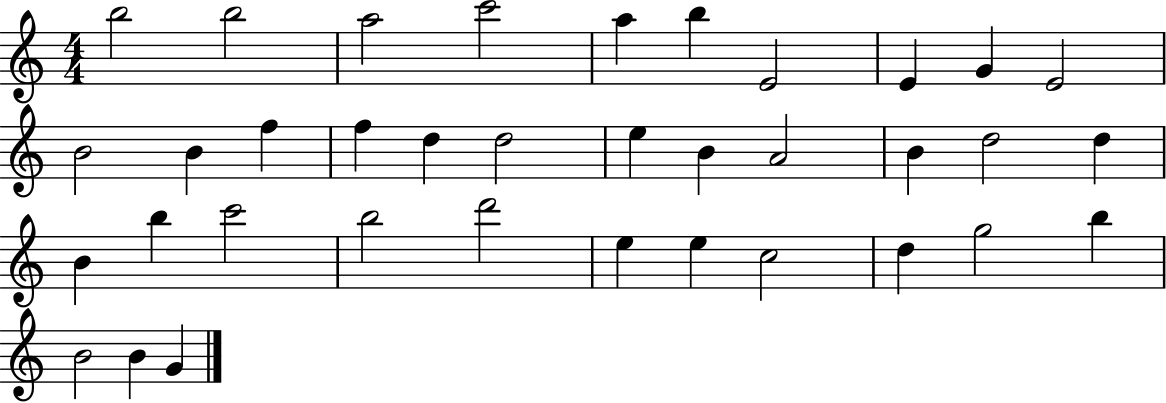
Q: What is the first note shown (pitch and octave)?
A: B5